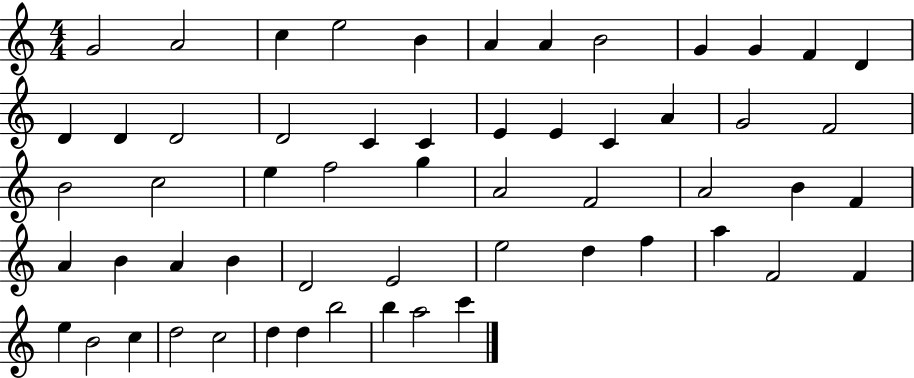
{
  \clef treble
  \numericTimeSignature
  \time 4/4
  \key c \major
  g'2 a'2 | c''4 e''2 b'4 | a'4 a'4 b'2 | g'4 g'4 f'4 d'4 | \break d'4 d'4 d'2 | d'2 c'4 c'4 | e'4 e'4 c'4 a'4 | g'2 f'2 | \break b'2 c''2 | e''4 f''2 g''4 | a'2 f'2 | a'2 b'4 f'4 | \break a'4 b'4 a'4 b'4 | d'2 e'2 | e''2 d''4 f''4 | a''4 f'2 f'4 | \break e''4 b'2 c''4 | d''2 c''2 | d''4 d''4 b''2 | b''4 a''2 c'''4 | \break \bar "|."
}